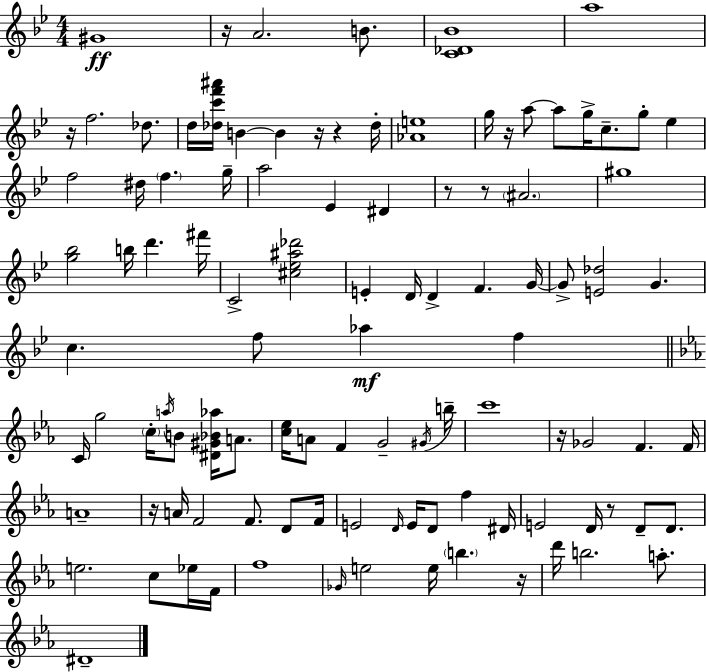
X:1
T:
M:4/4
L:1/8
K:Gm
!ff!^G8 | z/2 A6 =B3/2 | [C_DB]8 | a8 |
z/2 f6 _d3/2 | d/2 [_dc'f'^a']/2 =B2- =B2 z/2 z2 ._d/2 | [_A=e]8 | g/2 z/2 a- a !accent!g/2 !tenuto!c3/2 .g e2 |
f4 ^d/2 f3 !tenuto!g/2 | a4 E2 ^D2 | z z ^A6 | ^g8 |
[gb]4 =b/2 d'3 ^f'/2 | !accent!C4 [^ce^a_d']4 | .=E2 D/2 !accent!D2 F3 G/2- | !accent!G [=E_d]4 G3 |
c3 f !mf!_a2 f2 ||
K:Eb
C/2 g4 .c/2 {/=a/2} =B [^D^G_B_a]/2 =A3/2 | [ce]/2 =A F2 !tenuto!G4 {/^G/2} !tenuto!=b/2 | c'8 | z/2 _G4 F3 F/2 |
!tenuto!=A8 | z/2 =A/2 F4 F3/2 D F/2 | =E4 {D/2} =E/2 D f2 ^D/2 | =E4 D/2 z !tenuto!D D3/2 |
=e6 c _e/2 F/2 | f8 | {_G/2} =e4 =e/2 =b3 z/2 | d'/2 =b6 .=a3/2 |
!tenuto!^D8 |]